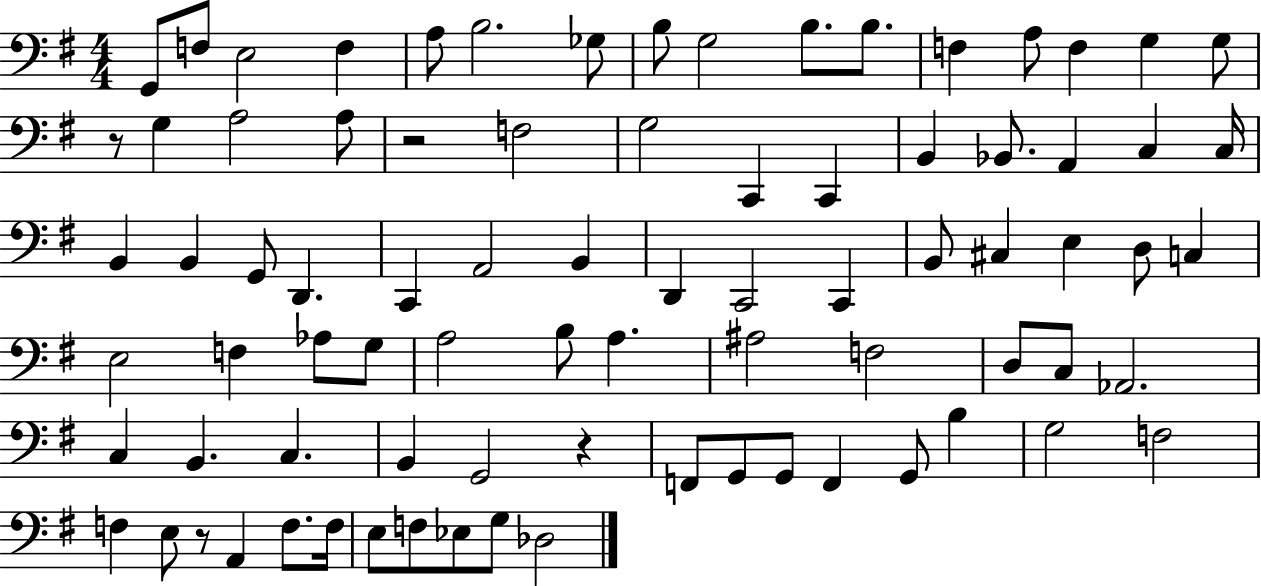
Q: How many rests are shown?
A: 4